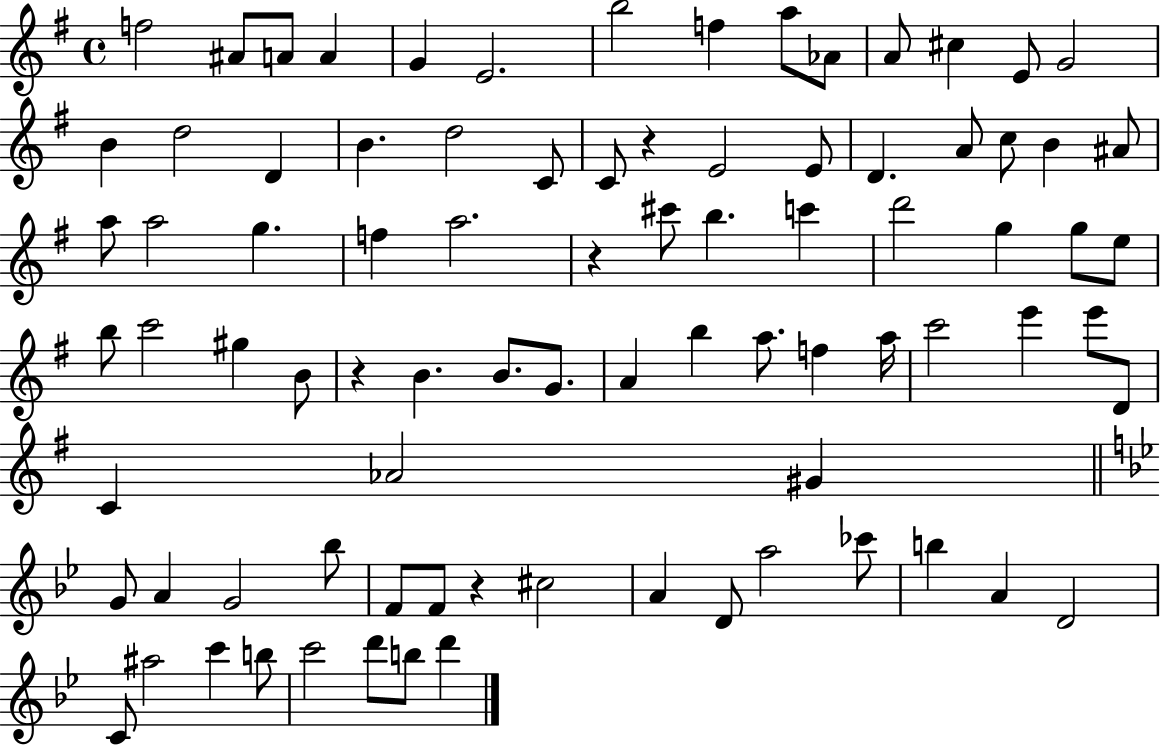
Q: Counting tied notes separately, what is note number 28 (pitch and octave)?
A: A#4